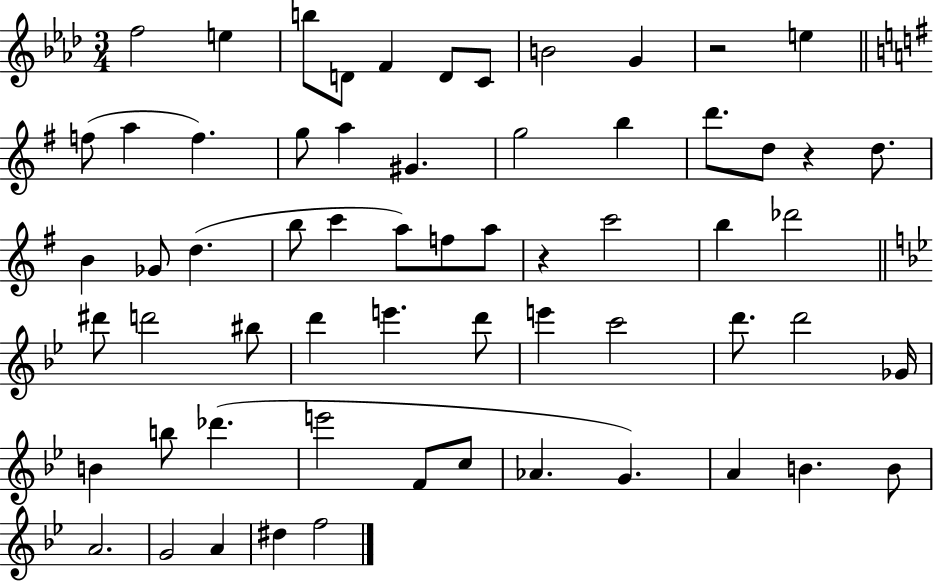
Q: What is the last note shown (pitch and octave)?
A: F5